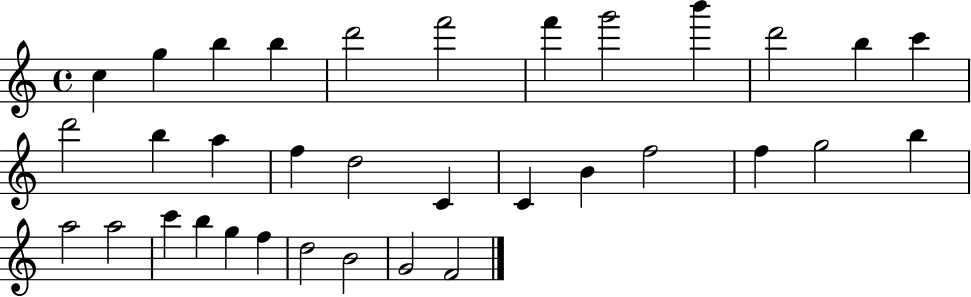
{
  \clef treble
  \time 4/4
  \defaultTimeSignature
  \key c \major
  c''4 g''4 b''4 b''4 | d'''2 f'''2 | f'''4 g'''2 b'''4 | d'''2 b''4 c'''4 | \break d'''2 b''4 a''4 | f''4 d''2 c'4 | c'4 b'4 f''2 | f''4 g''2 b''4 | \break a''2 a''2 | c'''4 b''4 g''4 f''4 | d''2 b'2 | g'2 f'2 | \break \bar "|."
}